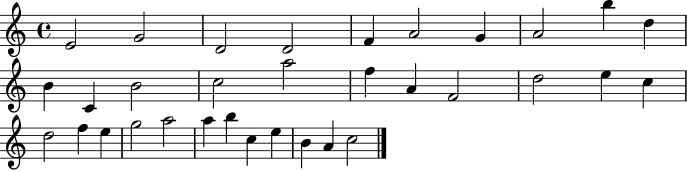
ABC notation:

X:1
T:
M:C
L:1/8
K:C
E4 G4 | D4 D4 | F2 A4 G2 | A4 b2 d2 |
B2 C2 B4 | c4 a4 | f2 A2 F4 | d4 e2 c2 |
d4 f2 e2 | g4 a4 | a2 b2 c2 e2 | B2 A2 c4 |]